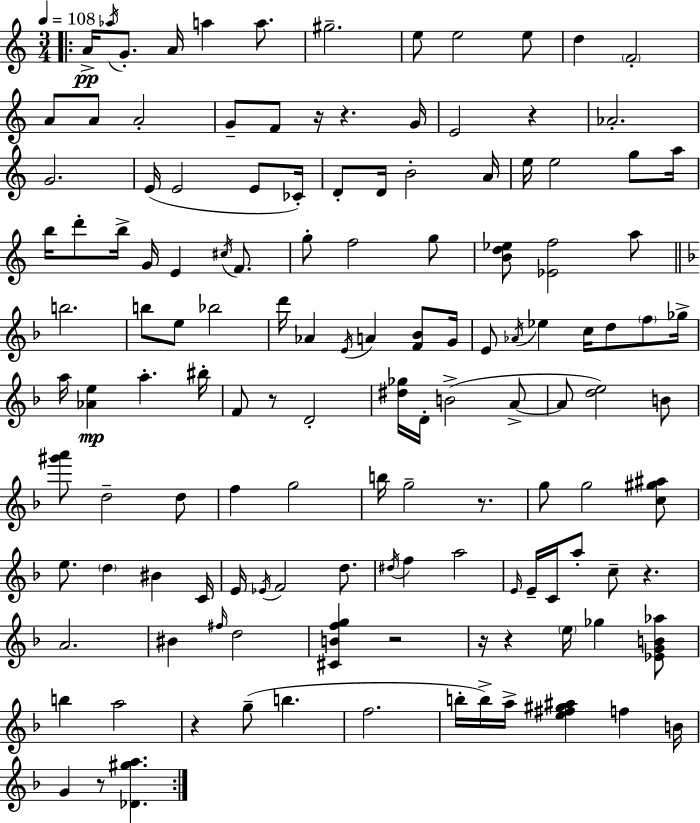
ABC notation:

X:1
T:
M:3/4
L:1/8
Q:1/4=108
K:Am
|: !pp!!accent!A/2 {/_a/2} .G3/2 =A/2 =a2 =a3/2 | !tenuto!^g6 | e e4 e | d2 .F4 |
A A .A4 | !tenuto!G F z/2 z3 G/2 | E4 z2 | ._A6 |
G6 | (E/2 E4 E ._C/2) | .D D/2 .B4 A/2 | e/2 e4 g a/2 |
b/2 .d' !accent!b/2 G/2 E2 {/^c/2} F3/2 | .g f4 g | [Bd_e] [_Ef]4 a ||
K:F
=b6 | =b e _b4 | d'/2 _A2 {/E/2} =A2 [FB] G/2 | E {/_A/2} _e2 c/2 d f !accent!_g/2 |
a/2 !mp![_Ae]2 .=a3 .^b/2 | F z .D4 | [^d_g]/2 .=D/2 (!accent!=B4 !accent!A- | A [de]4) =B |
[^g'a'] !tenuto!d4 d | f2 g4 | =b/2 !tenuto!g4 z3/2 | g g4 [c^g^a] |
e3/2 d2 ^B2 C/2 | E/2 {/_E/2} F4 d3/2 | {/^d/2} f2 a4 | {E/2} !tenuto!E/2 C/2 .a !tenuto!c z3 |
A6 | ^B2 {^f/2} d4 | [^C=Bfg]2 z4 | z/2 z2 e/2 _g2 [_E=G=B_a] |
=b2 a4 | z2 (!tenuto!g =b3 | f6 | .=b/2 !accent!=b/2) !accent!a/2 [e^f^g^a]2 =f2 =B/2 |
G2 z [_D^ga]3 :|